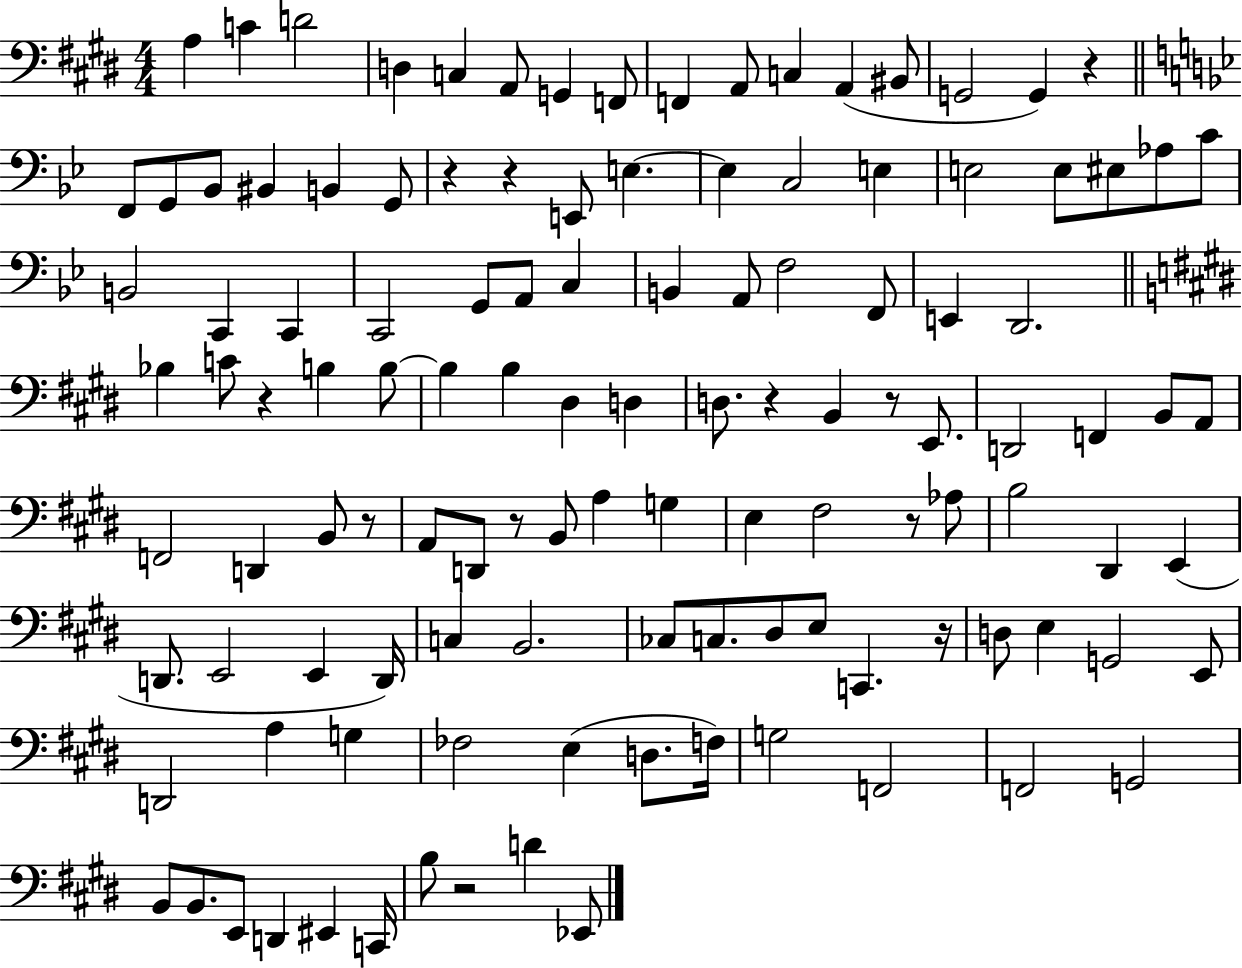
X:1
T:
M:4/4
L:1/8
K:E clef=bass
A,2 =C2 =D4 | =D,2 =C,2 A,, =G,,2 =F,, | =F,,2 A,, =C,2 (A,,2 ^B,, | =G,,4 =G,,2) z2 ||
K:Bb clef=bass
F,, G,, B,, ^B,,2 =B,,2 G,, | z2 z2 =E,, =E,3- | =E,2 C,4 =E,2 | =E,4 =E, ^E, _A, C |
=B,,4 C,,2 C,,2 | C,,4 G,, A,, C,2 | =B,,2 A,, F,4 F,, | =E,,2 D,,6 ||
K:E clef=bass
_B,2 =C z2 =B,2 =B,- | B,2 B,2 D,2 =D,2 | =D,3/2 z2 B,,2 z E,,3/2 | =D,,4 =F,,2 B,, A,, |
=F,,4 =D,,2 B,, z | A,, =D,, z B,, A,2 =G,2 | E,2 F,4 z _A, | B,4 D,,2 (E,,2 |
=D,,3/2 E,,4 E,,2 =D,,/2) | =C,2 B,,6 | _C, =C,3/2 D, E, =C,,3 z/2 | =D, E,2 =G,,4 E,, |
=D,,4 A,2 =G,2 | _F,4 (E,2 =D,3/2 =F,/2) | =G,4 =F,,4 | =F,,4 =G,,4 |
B,, B,,3/2 E,, =D,,2 ^E,,2 =C,,/2 | B, z4 =D2 _E,, |]